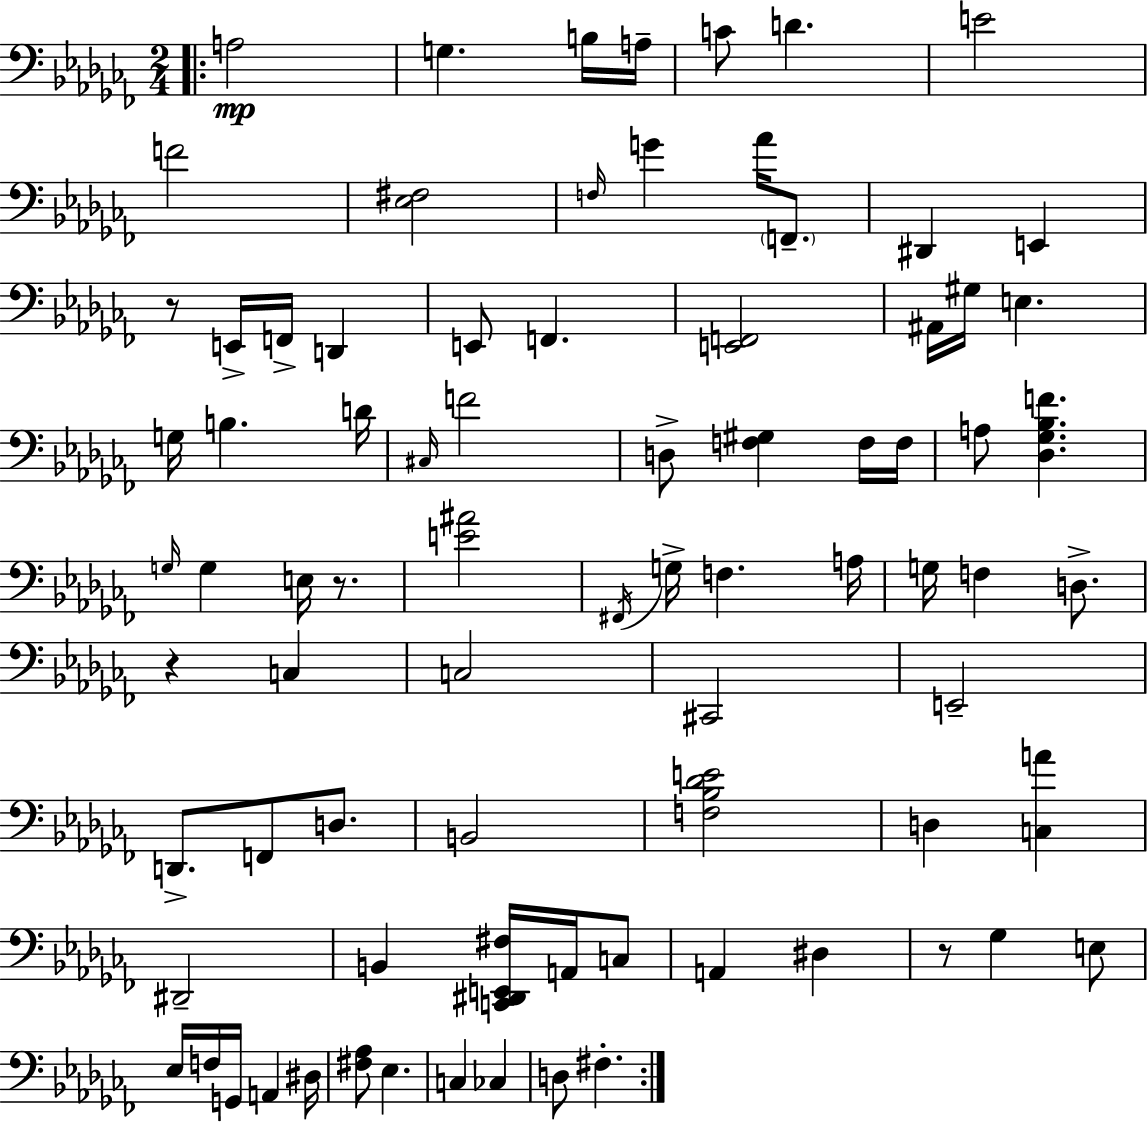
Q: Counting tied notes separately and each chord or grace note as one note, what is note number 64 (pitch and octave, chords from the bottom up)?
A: D#3